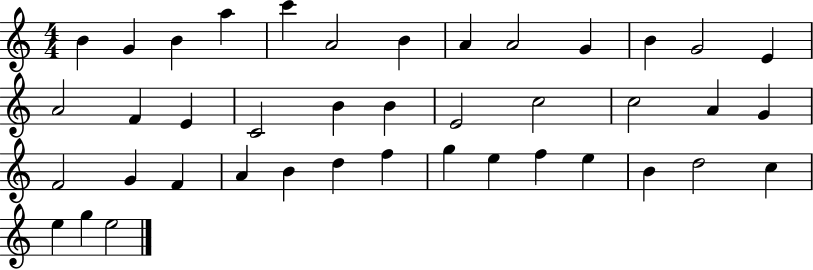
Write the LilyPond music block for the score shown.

{
  \clef treble
  \numericTimeSignature
  \time 4/4
  \key c \major
  b'4 g'4 b'4 a''4 | c'''4 a'2 b'4 | a'4 a'2 g'4 | b'4 g'2 e'4 | \break a'2 f'4 e'4 | c'2 b'4 b'4 | e'2 c''2 | c''2 a'4 g'4 | \break f'2 g'4 f'4 | a'4 b'4 d''4 f''4 | g''4 e''4 f''4 e''4 | b'4 d''2 c''4 | \break e''4 g''4 e''2 | \bar "|."
}